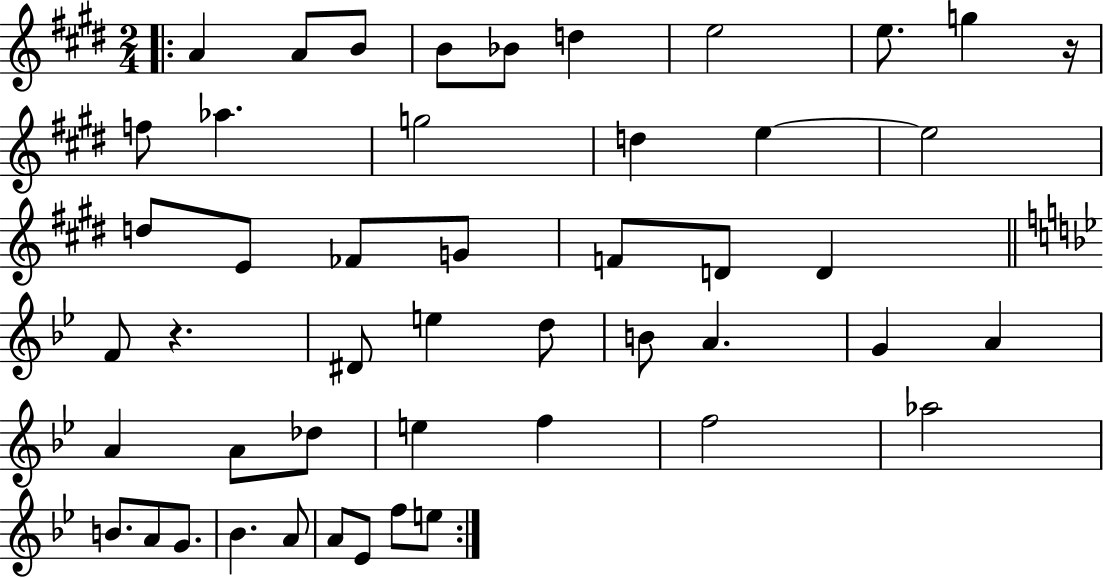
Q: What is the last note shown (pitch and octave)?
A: E5